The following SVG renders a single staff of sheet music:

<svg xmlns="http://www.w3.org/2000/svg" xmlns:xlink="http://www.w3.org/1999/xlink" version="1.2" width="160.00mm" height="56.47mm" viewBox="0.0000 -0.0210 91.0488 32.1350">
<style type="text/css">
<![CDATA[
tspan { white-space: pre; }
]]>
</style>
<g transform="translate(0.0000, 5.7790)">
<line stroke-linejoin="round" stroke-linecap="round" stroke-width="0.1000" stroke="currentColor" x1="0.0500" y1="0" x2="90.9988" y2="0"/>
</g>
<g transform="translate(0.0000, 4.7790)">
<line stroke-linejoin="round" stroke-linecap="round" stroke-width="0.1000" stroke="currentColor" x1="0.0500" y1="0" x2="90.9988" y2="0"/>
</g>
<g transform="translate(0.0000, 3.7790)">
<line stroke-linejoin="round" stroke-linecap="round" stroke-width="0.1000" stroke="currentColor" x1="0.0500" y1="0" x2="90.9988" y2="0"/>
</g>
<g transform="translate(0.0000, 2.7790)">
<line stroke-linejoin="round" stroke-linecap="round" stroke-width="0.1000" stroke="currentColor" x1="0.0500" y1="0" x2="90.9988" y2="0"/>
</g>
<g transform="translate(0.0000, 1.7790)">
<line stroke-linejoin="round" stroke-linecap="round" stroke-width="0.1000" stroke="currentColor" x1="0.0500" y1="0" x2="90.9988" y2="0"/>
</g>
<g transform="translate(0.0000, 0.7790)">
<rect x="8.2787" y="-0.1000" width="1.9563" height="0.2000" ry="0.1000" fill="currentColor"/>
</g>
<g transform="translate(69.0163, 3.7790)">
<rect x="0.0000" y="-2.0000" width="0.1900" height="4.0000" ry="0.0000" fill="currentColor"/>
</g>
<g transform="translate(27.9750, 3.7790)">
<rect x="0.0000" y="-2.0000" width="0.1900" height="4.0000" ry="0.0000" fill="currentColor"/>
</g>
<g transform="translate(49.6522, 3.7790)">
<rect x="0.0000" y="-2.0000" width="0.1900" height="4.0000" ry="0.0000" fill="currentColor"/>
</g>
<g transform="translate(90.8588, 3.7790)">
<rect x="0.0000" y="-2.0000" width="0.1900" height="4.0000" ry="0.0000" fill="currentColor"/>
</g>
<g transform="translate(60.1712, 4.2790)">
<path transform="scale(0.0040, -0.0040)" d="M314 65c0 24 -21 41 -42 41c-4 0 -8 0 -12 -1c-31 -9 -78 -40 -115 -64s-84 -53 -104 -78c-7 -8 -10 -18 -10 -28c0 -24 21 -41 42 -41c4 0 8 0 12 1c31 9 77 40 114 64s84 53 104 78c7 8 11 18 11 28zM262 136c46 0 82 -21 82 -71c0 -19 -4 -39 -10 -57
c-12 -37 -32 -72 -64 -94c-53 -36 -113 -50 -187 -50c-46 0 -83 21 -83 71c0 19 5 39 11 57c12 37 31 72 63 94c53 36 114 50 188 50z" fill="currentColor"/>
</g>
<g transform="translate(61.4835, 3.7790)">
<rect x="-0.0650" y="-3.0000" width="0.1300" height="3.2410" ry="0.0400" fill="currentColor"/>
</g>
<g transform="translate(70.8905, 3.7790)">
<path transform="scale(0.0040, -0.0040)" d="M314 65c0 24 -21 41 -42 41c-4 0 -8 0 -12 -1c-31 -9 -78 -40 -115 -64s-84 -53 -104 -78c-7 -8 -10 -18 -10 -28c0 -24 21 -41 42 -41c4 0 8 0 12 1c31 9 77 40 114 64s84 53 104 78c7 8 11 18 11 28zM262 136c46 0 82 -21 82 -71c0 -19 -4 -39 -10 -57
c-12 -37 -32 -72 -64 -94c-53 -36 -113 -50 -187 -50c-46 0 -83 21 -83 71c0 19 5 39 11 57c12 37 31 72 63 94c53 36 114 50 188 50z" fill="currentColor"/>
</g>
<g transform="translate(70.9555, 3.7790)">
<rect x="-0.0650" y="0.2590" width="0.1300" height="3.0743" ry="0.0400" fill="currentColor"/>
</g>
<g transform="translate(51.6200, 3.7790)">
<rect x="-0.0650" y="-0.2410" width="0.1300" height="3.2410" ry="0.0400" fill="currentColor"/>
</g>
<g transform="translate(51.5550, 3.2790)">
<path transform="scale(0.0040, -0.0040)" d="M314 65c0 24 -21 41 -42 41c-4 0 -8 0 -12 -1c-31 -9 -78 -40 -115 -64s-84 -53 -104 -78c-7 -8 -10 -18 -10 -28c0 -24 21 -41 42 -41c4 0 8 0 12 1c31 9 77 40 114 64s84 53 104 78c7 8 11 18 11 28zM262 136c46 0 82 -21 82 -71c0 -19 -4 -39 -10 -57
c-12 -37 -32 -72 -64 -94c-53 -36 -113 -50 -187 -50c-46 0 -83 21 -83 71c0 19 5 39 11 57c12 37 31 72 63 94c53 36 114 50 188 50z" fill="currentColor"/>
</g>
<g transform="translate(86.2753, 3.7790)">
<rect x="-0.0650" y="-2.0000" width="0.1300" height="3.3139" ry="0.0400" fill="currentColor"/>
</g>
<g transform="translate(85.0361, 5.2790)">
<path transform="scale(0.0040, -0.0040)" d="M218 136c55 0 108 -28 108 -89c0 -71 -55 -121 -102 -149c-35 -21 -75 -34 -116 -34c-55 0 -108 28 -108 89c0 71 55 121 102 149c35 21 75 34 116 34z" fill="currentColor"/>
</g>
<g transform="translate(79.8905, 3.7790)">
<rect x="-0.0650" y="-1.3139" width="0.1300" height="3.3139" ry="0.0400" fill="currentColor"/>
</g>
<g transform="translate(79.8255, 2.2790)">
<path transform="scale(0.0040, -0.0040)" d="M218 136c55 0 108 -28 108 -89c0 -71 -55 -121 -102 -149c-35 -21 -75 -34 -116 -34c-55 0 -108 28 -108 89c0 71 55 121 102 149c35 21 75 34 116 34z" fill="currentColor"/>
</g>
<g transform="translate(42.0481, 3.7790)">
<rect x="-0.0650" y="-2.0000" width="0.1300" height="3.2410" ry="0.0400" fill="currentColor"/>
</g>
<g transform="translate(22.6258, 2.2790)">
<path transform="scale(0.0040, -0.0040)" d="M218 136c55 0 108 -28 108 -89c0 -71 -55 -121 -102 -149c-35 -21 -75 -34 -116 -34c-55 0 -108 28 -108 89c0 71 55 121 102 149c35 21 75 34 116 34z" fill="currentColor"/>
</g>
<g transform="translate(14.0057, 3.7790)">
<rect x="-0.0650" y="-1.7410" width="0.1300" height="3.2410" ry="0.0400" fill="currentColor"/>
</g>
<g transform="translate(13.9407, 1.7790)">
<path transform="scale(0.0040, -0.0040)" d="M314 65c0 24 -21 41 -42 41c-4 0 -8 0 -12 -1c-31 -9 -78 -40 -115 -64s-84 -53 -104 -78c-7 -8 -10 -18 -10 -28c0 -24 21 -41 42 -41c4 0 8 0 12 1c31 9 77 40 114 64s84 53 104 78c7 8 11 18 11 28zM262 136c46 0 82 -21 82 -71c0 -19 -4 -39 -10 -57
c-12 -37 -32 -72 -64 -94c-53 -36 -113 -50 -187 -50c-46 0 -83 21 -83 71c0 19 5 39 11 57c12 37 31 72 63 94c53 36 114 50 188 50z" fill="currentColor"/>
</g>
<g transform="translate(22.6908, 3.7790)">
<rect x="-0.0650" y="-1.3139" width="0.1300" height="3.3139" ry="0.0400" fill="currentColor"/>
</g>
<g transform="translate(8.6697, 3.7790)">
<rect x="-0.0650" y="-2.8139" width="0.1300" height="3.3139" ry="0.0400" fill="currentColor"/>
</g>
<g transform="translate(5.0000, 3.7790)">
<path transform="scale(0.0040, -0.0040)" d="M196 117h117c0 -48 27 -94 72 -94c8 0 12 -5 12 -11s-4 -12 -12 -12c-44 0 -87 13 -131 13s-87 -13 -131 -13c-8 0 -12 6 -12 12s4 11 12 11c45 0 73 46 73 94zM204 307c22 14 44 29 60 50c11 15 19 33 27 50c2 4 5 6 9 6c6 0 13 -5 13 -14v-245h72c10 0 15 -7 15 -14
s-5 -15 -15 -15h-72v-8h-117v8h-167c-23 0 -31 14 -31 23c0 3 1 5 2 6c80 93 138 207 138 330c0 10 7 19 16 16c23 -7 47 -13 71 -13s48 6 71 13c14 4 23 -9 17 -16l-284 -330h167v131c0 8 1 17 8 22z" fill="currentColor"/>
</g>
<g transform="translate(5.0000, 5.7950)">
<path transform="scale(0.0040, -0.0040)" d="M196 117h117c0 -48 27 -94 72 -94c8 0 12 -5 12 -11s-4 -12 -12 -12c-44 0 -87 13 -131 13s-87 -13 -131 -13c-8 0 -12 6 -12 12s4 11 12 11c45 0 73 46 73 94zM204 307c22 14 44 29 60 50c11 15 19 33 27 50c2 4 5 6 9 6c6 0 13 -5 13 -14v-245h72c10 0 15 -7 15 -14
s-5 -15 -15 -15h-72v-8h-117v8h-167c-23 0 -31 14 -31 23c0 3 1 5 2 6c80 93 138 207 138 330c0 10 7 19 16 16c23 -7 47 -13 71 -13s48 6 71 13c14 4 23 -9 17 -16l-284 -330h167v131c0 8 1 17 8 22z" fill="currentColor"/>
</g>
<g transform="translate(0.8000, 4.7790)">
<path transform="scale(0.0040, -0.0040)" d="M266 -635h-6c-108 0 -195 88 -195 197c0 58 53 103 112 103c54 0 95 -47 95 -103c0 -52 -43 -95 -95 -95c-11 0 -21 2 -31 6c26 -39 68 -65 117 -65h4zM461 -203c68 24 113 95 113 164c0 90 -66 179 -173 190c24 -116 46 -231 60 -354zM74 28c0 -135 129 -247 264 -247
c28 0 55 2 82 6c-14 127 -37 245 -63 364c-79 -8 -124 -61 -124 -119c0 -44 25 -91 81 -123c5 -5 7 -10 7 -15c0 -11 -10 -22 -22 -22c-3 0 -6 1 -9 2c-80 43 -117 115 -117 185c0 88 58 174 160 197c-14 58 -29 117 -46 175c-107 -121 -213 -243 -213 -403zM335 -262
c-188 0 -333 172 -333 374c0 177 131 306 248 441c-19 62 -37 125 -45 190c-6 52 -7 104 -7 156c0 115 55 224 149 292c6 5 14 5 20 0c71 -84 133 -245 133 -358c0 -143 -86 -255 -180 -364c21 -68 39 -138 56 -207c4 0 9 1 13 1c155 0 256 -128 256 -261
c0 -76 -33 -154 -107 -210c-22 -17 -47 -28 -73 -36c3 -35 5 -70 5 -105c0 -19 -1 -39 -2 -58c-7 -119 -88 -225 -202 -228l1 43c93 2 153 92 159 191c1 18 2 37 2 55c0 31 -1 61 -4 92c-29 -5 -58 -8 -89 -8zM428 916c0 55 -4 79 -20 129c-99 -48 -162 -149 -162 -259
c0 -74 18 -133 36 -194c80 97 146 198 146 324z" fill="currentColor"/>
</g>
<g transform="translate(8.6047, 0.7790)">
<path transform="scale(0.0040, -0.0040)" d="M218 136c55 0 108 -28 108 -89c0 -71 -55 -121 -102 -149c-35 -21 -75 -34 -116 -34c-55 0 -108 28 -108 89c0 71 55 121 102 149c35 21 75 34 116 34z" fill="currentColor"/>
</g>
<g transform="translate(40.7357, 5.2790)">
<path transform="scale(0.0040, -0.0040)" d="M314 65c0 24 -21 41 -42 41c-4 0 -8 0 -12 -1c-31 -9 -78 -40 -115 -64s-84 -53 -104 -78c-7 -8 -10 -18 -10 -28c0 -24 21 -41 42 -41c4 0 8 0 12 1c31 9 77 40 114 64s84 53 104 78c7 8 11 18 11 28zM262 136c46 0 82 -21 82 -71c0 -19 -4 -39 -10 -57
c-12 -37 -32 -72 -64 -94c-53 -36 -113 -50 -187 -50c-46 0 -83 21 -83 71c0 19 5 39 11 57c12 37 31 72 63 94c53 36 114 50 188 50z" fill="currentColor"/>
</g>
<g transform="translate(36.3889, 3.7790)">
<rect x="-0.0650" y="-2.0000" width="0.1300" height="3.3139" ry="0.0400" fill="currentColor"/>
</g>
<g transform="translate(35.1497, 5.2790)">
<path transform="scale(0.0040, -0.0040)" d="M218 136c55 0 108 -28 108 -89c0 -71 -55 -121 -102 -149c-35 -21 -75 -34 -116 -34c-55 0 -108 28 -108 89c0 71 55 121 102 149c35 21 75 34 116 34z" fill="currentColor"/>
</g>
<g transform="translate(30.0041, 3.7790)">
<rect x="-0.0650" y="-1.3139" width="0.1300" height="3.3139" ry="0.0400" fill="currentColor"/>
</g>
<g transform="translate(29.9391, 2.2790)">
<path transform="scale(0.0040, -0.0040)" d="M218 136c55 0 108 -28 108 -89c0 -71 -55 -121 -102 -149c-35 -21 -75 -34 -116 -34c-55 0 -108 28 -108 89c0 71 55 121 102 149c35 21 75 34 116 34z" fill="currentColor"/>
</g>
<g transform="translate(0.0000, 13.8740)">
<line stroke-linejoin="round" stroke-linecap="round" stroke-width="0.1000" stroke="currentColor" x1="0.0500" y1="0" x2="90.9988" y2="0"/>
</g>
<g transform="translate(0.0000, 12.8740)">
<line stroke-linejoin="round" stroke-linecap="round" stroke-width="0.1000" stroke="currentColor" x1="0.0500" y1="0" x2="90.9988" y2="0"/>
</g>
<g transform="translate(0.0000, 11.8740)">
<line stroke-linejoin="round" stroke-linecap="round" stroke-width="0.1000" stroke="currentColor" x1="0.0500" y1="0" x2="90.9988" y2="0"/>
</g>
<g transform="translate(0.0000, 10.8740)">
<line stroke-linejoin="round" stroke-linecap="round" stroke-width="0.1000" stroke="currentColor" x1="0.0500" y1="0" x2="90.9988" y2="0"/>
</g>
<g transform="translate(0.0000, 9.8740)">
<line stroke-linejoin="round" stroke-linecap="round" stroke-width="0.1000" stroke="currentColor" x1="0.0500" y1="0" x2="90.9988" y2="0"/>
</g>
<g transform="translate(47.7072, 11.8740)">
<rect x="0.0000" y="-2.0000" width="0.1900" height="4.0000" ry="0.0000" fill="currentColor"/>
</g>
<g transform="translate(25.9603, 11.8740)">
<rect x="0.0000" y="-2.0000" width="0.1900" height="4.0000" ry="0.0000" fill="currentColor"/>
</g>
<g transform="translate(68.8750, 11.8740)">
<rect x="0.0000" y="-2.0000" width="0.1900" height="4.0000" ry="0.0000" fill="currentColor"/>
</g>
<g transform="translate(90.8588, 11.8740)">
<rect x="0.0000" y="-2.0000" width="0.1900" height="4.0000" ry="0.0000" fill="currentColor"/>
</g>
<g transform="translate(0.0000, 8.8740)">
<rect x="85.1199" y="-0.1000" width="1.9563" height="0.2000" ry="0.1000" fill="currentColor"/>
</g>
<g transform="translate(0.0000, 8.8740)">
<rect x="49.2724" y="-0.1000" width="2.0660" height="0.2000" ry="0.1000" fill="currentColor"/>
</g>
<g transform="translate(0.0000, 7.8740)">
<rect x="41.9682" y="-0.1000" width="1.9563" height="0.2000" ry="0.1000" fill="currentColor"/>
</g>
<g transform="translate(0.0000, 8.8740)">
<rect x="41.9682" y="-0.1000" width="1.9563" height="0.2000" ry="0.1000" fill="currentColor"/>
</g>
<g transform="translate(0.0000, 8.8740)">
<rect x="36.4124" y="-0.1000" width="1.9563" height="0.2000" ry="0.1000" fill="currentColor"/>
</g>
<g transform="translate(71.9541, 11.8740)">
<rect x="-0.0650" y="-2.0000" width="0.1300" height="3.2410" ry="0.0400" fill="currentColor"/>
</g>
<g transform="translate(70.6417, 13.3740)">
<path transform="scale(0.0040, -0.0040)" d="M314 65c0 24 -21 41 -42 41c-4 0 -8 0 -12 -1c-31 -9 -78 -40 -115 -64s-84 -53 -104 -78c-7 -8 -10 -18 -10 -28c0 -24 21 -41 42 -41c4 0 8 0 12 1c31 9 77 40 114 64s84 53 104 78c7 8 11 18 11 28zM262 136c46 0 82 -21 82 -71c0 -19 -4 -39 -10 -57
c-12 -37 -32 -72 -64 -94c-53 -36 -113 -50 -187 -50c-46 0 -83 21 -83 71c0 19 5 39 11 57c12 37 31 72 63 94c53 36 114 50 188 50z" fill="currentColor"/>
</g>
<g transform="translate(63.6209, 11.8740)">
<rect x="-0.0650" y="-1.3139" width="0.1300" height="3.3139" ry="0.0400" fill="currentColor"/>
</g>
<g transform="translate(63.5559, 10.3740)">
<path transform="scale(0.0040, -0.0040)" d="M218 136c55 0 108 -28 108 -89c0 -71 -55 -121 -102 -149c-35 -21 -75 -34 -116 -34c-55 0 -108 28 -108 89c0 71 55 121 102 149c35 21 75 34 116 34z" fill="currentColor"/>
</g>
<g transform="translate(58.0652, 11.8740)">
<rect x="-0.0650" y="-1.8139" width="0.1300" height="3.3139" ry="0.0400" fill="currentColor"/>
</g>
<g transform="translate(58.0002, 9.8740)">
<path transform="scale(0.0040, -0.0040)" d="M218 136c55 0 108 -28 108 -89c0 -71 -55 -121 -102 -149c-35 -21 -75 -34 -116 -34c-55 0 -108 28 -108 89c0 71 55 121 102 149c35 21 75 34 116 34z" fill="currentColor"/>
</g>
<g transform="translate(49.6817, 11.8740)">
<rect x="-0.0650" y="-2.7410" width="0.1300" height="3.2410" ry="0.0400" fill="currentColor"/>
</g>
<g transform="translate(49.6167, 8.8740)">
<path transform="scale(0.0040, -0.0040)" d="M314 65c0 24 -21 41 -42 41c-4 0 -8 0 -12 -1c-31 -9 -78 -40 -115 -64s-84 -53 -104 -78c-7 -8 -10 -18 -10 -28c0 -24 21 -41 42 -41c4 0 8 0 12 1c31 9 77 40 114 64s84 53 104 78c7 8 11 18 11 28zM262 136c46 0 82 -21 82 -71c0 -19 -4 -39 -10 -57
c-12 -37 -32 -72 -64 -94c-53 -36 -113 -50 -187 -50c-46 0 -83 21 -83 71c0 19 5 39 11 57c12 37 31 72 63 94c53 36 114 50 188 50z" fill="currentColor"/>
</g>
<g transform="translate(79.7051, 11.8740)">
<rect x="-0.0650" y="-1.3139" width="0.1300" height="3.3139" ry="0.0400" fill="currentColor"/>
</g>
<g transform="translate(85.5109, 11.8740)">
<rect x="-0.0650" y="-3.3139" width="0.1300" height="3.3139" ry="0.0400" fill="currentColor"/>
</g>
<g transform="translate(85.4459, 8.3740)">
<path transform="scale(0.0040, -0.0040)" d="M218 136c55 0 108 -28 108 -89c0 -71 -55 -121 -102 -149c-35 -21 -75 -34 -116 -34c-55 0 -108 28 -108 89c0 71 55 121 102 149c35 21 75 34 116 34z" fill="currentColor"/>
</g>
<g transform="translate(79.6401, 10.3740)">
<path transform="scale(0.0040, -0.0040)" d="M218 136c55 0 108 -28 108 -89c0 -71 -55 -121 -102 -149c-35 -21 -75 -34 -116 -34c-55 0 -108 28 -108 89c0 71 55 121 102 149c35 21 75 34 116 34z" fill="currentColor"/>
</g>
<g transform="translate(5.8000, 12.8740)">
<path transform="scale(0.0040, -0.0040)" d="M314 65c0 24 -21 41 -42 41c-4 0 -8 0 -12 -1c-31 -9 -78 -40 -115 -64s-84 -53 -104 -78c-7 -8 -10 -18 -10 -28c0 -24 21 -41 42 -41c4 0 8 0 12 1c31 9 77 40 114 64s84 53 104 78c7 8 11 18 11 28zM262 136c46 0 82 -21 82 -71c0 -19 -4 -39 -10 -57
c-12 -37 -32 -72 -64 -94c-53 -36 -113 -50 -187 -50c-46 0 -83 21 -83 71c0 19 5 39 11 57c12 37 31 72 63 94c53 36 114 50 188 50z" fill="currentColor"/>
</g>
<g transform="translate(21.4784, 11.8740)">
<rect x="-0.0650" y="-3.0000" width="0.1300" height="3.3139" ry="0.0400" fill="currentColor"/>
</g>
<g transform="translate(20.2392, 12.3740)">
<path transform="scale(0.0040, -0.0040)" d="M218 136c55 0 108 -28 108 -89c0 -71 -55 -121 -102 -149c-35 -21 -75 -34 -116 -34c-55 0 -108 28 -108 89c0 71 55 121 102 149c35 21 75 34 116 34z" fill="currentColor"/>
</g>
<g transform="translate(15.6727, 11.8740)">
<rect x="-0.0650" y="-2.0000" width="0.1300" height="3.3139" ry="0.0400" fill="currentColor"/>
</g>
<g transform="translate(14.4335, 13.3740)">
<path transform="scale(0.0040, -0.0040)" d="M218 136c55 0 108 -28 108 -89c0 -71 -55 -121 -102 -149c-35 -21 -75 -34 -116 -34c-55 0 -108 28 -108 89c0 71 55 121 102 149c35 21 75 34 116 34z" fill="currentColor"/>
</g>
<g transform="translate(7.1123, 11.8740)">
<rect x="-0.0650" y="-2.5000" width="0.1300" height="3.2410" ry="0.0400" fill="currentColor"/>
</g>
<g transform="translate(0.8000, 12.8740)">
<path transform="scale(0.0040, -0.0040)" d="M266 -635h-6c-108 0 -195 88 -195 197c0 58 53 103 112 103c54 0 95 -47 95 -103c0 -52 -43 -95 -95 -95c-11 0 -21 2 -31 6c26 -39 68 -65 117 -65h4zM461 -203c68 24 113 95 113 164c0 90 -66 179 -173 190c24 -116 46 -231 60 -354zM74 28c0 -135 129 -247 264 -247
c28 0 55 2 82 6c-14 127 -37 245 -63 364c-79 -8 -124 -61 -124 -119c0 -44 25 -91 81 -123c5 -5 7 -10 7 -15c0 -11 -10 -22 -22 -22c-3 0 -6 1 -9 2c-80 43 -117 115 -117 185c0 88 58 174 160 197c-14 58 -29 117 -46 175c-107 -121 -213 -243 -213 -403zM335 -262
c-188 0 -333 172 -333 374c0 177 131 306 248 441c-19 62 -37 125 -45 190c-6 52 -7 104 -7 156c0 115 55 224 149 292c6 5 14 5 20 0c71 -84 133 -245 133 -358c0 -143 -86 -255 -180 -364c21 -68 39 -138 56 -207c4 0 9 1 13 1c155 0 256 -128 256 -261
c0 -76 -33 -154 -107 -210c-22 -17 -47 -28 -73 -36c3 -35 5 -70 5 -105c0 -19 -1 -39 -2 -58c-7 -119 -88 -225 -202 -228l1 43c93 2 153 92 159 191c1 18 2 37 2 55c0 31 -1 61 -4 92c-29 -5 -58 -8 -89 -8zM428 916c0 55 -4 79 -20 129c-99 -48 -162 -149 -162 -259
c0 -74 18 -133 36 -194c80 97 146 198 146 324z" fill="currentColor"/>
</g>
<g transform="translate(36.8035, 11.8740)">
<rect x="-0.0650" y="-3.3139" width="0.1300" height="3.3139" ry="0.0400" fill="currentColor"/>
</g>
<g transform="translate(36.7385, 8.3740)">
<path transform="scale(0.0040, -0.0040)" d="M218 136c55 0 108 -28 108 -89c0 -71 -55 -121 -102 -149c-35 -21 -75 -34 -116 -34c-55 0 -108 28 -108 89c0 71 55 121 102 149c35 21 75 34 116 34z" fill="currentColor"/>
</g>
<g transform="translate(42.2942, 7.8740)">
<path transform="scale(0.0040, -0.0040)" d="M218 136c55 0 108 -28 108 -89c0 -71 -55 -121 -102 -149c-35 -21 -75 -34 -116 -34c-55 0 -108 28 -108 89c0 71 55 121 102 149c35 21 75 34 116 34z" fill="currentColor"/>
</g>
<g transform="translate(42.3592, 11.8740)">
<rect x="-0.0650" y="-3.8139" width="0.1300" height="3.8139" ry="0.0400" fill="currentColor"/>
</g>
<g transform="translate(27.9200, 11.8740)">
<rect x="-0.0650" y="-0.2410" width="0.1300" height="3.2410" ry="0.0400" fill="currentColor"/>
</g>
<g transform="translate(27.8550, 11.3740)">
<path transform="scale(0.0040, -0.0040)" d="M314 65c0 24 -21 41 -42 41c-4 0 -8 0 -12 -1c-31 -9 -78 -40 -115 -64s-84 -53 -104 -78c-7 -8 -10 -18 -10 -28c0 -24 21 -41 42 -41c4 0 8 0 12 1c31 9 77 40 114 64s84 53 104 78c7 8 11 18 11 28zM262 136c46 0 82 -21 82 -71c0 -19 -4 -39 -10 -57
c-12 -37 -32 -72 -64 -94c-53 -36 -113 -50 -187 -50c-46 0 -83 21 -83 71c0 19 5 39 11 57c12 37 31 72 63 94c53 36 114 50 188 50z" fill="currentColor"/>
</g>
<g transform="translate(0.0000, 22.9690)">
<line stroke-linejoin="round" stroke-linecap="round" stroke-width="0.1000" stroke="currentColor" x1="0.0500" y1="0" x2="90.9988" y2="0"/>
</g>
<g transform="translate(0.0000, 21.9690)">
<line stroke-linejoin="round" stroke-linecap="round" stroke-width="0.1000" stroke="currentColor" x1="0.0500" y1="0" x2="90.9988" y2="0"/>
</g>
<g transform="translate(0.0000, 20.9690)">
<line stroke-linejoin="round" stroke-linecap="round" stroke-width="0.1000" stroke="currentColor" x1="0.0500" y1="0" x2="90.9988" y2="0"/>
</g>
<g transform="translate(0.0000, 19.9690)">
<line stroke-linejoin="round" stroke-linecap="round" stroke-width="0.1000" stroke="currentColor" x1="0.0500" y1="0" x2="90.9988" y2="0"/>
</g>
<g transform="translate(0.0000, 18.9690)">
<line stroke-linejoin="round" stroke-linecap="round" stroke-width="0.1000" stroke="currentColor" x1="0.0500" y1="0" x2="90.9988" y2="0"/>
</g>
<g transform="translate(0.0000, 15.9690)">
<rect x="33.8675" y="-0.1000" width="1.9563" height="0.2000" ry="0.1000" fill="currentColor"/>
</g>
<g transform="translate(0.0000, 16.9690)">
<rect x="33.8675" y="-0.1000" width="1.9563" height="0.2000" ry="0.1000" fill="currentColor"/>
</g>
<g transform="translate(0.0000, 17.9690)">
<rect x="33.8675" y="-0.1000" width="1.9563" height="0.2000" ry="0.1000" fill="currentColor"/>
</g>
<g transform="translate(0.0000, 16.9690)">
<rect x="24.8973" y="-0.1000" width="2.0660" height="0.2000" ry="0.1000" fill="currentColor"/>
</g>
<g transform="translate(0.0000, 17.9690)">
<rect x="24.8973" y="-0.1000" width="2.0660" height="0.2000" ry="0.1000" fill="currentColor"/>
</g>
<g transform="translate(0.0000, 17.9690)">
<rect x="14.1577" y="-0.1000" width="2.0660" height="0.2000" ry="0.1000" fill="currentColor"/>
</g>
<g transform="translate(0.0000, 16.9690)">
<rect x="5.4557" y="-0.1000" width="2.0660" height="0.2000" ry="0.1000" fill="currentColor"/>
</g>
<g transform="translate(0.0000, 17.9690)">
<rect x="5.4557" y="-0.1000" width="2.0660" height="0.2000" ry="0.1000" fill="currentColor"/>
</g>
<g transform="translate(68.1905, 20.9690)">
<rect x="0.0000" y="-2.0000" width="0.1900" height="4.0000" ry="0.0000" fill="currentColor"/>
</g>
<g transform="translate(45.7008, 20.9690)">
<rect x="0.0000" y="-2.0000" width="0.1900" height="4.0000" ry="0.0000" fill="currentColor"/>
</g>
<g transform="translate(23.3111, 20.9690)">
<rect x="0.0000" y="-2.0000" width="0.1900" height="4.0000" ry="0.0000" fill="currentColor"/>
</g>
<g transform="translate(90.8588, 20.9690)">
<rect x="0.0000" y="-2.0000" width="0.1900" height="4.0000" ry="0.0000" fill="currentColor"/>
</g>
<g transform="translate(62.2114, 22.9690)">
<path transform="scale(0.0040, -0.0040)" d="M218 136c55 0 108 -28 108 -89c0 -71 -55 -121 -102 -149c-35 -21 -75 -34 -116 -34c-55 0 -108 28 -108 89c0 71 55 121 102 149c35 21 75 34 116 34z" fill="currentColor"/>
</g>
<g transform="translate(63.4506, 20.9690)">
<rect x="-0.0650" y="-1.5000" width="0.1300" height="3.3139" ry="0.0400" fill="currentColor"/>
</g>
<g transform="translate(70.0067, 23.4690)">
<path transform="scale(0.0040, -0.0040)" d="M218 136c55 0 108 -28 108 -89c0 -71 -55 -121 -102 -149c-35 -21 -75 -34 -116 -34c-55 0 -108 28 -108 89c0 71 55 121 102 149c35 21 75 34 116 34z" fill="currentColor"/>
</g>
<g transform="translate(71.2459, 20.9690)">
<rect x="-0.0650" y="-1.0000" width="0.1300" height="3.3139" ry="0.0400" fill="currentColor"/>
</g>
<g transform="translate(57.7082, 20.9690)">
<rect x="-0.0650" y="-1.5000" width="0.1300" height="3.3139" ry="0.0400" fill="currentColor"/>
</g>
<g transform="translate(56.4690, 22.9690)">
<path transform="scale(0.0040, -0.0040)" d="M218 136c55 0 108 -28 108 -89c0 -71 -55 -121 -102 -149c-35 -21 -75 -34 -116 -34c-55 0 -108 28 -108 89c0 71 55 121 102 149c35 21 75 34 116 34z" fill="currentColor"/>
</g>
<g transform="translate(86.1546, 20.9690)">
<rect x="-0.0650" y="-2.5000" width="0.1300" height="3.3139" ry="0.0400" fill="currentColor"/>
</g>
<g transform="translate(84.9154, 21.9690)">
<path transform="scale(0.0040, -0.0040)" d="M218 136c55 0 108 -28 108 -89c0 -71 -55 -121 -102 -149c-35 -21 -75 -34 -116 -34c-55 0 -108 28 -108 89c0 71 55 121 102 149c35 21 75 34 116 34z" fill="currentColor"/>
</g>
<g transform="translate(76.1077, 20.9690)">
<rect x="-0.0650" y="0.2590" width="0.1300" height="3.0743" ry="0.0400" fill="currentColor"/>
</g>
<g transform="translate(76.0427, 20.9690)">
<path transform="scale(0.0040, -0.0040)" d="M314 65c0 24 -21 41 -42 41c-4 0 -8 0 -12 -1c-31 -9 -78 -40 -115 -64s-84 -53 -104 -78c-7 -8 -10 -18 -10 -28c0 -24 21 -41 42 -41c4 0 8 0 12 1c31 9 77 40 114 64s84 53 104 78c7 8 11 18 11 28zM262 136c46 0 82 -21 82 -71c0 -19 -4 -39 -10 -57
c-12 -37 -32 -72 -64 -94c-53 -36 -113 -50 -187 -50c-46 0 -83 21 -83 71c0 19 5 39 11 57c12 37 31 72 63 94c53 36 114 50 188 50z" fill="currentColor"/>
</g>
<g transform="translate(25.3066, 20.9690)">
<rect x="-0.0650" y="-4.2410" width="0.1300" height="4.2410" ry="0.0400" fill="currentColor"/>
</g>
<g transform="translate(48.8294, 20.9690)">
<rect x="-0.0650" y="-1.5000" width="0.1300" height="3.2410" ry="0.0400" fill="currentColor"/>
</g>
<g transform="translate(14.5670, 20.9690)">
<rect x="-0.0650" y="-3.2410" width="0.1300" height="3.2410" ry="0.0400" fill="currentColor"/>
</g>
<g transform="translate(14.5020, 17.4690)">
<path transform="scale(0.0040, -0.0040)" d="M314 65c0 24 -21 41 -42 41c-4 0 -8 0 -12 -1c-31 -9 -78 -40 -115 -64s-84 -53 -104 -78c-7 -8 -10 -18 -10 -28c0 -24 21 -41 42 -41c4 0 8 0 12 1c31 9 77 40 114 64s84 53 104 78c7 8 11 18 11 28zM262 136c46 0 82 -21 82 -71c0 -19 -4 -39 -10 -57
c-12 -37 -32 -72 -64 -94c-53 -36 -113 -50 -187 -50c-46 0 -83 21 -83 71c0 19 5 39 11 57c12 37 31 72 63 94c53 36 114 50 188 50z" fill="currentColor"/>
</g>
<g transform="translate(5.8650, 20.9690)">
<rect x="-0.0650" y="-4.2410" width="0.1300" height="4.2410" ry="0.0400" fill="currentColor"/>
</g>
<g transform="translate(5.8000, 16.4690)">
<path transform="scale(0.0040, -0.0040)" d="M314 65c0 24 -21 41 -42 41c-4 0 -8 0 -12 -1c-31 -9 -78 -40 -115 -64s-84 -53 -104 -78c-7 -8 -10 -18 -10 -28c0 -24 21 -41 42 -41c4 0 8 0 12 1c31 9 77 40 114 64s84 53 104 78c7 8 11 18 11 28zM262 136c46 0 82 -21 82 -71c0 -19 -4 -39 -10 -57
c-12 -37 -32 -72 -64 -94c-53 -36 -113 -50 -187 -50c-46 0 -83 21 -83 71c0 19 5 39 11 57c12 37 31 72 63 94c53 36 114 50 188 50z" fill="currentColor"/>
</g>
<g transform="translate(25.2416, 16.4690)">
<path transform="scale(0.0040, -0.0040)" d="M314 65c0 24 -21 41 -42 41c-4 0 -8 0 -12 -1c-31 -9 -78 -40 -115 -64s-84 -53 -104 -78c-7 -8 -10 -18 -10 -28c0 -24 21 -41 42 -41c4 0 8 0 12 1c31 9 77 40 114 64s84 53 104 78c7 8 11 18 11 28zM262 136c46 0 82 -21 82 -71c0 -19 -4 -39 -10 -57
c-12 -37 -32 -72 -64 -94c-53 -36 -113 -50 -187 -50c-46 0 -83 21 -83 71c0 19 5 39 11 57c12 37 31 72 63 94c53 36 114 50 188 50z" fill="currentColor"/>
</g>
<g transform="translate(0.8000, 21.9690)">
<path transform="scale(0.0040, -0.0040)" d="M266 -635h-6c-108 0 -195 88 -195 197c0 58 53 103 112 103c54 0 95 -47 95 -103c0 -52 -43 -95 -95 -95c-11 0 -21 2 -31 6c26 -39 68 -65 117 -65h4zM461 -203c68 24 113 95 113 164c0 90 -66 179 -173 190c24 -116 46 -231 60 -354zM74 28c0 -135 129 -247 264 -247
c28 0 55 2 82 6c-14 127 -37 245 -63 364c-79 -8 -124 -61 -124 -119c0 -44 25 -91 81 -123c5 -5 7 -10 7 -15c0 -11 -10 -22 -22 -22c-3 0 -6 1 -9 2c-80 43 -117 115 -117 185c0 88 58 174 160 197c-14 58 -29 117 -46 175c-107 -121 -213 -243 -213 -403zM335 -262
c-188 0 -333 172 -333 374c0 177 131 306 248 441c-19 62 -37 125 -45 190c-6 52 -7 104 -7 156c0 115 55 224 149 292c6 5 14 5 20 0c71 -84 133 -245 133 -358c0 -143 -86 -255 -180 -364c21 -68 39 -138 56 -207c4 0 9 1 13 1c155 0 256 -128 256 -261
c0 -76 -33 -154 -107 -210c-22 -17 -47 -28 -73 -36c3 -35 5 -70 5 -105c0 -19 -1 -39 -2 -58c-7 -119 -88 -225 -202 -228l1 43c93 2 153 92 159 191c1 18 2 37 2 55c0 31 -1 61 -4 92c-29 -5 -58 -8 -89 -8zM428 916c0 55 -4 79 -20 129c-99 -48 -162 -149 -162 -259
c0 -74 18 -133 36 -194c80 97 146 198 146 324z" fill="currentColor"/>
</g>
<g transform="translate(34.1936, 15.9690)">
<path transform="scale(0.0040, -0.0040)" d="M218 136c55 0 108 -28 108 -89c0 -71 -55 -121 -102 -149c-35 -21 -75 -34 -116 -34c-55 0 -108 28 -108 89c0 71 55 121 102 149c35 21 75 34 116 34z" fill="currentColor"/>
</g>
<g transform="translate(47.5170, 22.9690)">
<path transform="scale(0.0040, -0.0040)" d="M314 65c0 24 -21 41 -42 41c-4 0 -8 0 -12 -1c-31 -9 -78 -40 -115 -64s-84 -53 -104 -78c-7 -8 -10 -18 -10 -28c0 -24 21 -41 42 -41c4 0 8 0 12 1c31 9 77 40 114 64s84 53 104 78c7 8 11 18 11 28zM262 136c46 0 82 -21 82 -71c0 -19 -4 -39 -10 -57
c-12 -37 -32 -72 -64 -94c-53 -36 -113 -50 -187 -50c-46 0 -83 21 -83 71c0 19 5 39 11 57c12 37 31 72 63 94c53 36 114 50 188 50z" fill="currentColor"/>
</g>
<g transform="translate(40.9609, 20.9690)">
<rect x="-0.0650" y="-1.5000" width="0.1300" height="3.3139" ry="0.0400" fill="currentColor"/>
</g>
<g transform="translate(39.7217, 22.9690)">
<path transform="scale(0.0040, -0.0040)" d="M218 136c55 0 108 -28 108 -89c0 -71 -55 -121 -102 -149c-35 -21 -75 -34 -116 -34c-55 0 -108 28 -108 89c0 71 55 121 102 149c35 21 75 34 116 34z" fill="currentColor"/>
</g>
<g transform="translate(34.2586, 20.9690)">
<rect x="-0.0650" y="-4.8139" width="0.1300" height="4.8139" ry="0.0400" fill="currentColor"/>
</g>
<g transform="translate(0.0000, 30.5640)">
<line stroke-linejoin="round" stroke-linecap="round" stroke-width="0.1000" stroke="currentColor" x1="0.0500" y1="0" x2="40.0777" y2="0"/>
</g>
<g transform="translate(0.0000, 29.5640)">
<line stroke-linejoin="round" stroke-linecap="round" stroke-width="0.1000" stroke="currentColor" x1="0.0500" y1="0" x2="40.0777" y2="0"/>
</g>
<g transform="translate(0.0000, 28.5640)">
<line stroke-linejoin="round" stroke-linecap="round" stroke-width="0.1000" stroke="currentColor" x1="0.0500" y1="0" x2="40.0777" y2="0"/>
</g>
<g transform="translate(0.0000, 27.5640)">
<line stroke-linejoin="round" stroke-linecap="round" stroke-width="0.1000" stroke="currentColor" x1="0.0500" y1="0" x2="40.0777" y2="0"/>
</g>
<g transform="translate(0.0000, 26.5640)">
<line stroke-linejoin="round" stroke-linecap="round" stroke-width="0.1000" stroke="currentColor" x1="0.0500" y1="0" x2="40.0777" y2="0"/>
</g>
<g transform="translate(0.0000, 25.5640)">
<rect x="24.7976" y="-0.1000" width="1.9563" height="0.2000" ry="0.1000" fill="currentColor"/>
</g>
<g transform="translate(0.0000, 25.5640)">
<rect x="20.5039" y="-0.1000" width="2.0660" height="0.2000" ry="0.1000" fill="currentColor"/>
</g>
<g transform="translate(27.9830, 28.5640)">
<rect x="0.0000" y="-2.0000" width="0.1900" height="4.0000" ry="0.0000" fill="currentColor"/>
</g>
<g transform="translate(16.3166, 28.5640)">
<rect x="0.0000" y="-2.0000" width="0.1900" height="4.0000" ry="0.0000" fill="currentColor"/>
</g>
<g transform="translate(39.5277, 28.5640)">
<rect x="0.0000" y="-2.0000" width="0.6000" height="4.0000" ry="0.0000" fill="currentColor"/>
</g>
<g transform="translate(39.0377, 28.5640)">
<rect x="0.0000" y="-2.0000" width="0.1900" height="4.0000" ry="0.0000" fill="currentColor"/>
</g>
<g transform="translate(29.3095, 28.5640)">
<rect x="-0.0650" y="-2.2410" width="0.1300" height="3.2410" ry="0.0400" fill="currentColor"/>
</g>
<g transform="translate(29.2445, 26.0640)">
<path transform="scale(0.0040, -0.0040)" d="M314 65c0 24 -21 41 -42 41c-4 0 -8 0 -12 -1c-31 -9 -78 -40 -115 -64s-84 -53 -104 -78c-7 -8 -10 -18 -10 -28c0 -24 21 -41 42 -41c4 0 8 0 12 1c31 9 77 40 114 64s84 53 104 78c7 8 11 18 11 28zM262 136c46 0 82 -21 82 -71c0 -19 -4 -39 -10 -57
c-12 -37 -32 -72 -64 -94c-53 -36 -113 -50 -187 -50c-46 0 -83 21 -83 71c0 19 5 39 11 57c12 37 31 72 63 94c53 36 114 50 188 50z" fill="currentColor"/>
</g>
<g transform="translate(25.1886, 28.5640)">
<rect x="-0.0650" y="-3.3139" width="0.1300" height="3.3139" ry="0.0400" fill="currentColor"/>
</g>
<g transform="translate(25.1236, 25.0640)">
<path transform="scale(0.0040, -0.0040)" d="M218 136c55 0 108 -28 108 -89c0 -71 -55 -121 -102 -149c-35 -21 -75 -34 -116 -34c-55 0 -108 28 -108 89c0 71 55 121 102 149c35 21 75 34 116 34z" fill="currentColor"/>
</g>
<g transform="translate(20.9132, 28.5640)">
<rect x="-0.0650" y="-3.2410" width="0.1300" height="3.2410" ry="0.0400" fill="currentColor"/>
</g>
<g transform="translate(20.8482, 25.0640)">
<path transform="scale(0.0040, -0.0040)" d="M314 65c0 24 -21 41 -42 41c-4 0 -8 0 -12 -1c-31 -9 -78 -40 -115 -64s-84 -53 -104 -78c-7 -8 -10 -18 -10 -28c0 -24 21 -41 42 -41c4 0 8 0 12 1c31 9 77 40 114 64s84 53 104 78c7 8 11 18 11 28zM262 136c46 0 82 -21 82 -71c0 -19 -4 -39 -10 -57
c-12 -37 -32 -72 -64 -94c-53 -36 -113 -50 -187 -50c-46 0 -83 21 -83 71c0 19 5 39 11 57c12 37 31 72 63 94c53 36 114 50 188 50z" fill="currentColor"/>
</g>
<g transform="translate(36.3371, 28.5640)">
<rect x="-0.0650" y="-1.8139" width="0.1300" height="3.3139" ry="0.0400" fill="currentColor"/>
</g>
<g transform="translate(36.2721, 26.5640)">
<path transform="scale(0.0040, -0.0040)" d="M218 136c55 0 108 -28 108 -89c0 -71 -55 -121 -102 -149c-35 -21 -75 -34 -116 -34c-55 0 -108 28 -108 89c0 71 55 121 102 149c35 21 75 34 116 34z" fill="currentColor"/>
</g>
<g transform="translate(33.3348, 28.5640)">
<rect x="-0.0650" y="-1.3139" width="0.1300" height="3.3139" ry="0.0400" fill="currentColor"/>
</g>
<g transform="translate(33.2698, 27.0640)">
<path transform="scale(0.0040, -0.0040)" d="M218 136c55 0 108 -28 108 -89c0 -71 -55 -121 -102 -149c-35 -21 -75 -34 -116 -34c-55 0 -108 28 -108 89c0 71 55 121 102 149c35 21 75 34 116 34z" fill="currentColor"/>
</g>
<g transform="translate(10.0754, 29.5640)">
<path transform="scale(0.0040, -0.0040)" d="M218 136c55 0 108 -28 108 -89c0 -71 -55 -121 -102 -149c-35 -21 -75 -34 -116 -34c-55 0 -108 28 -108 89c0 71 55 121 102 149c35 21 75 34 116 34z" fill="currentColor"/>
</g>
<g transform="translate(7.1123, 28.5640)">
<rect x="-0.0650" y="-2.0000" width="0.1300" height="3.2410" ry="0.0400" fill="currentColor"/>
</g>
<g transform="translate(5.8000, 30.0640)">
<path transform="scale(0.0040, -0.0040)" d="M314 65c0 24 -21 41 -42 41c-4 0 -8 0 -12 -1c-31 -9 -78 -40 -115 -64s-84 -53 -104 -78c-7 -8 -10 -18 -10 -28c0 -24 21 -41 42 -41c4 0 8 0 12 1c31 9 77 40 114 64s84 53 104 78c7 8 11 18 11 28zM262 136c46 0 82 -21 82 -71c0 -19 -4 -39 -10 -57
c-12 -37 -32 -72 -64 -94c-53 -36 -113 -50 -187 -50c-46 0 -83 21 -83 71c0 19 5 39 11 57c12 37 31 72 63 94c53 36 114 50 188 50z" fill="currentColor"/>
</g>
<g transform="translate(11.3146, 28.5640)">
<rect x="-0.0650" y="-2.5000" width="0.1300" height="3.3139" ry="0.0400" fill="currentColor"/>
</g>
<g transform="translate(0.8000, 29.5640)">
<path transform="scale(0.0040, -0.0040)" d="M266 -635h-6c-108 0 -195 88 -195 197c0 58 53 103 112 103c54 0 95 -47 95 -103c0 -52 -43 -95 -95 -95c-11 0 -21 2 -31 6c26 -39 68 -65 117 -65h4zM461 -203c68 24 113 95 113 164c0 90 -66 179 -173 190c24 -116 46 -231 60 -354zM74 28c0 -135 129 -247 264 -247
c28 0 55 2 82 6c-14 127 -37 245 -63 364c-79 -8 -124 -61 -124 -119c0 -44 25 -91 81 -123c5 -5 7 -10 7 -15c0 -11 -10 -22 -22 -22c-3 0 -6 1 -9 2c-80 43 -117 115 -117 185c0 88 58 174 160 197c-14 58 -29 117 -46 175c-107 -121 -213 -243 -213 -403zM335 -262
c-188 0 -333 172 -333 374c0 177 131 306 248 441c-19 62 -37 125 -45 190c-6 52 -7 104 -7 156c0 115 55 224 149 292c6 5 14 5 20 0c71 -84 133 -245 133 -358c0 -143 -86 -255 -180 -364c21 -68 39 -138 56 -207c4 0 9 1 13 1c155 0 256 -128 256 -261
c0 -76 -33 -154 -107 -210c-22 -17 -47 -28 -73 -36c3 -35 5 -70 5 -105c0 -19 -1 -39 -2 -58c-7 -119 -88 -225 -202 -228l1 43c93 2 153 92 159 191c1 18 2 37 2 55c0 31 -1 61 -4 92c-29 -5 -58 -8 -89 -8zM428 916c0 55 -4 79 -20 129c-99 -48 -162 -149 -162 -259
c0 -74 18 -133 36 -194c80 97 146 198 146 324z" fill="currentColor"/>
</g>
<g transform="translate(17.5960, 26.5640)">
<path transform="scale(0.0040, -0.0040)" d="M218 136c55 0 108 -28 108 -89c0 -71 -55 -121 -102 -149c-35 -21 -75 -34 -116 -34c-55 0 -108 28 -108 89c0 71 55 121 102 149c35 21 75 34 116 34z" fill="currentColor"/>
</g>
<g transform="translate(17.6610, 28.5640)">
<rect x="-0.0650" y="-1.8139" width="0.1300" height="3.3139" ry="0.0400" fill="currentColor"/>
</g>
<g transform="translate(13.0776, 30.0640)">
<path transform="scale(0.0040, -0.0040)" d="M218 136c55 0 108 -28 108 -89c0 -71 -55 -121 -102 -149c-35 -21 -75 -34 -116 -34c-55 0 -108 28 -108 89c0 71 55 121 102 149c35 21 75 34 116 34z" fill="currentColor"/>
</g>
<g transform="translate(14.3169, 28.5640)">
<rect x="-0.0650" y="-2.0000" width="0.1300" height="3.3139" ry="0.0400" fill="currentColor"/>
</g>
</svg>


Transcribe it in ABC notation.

X:1
T:
M:4/4
L:1/8
K:C
a2 f4 e2 | e2 F2 F4 | c4 A4 | B4 e2 F2 |
G4 F2 A2 | c4 b2 c'2 | a4 f2 e2 | F4 e2 b2 |
d'4 b4 | d'4 e'2 E2 | E4 E2 E2 | D2 B4 G2 |
F4 G2 F2 | f2 b4 b2 | g4 e2 f2 |]